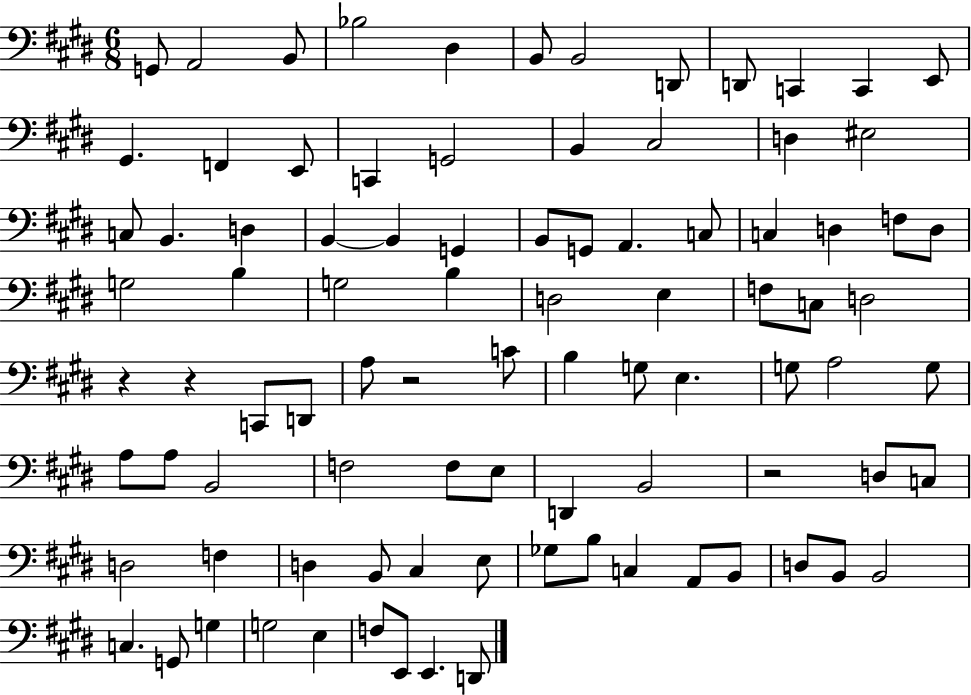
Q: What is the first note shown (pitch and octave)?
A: G2